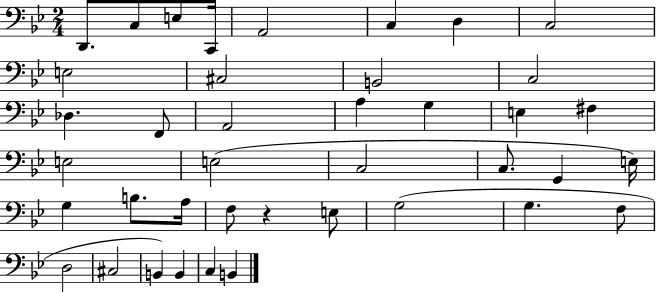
X:1
T:
M:2/4
L:1/8
K:Bb clef=bass
D,,3/2 C, =E, C,,/2 | A,,4 | C,2 D,2 | C,4 |
=E,4 | ^C,4 | =B,,4 | C,4 |
_D,3 F,, | A,,4 | A,2 G,2 | =E,2 ^F,2 |
=E,4 | (=E,4 | C,4 | C,3/2 G,,2 =E,/2) |
G,2 =B,3/2 A,/2 | F, z2 =E, | (G,4 | G,3 F, |
D,4 | ^C,4 | =B,,2) =B,,2 | C,2 =B,,2 |]